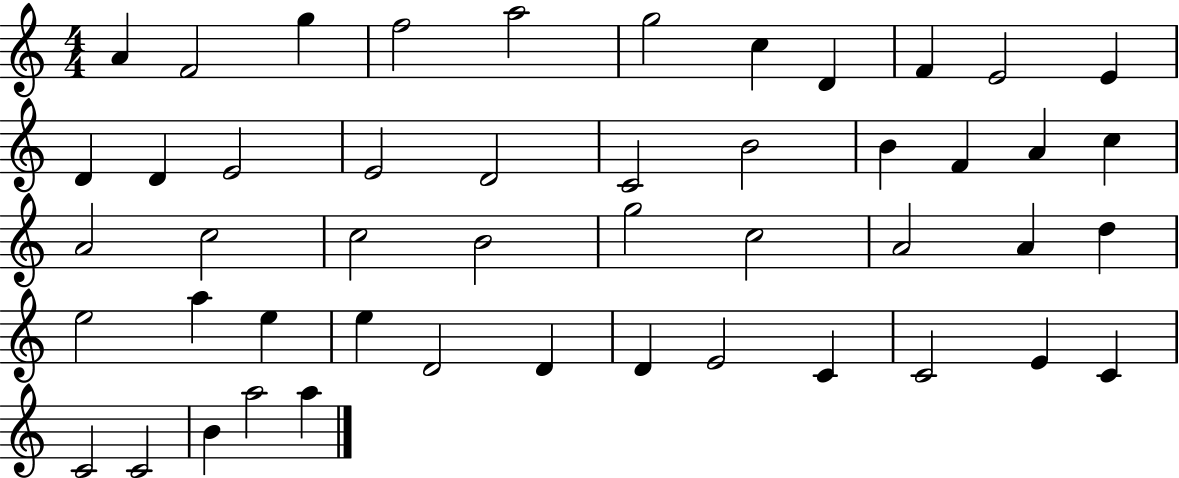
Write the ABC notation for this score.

X:1
T:
M:4/4
L:1/8
K:C
A2 F4 g2 | f4 a4 | g4 c2 D2 | F2 E4 E2 |
D2 D2 E4 | E4 D4 | C4 B4 | B2 F2 A2 c2 |
A4 c4 | c4 B4 | g4 c4 | A4 A2 d2 |
e4 a2 e2 | e2 D4 D2 | D2 E4 C2 | C4 E2 C2 |
C4 C4 | B2 a4 a2 |]